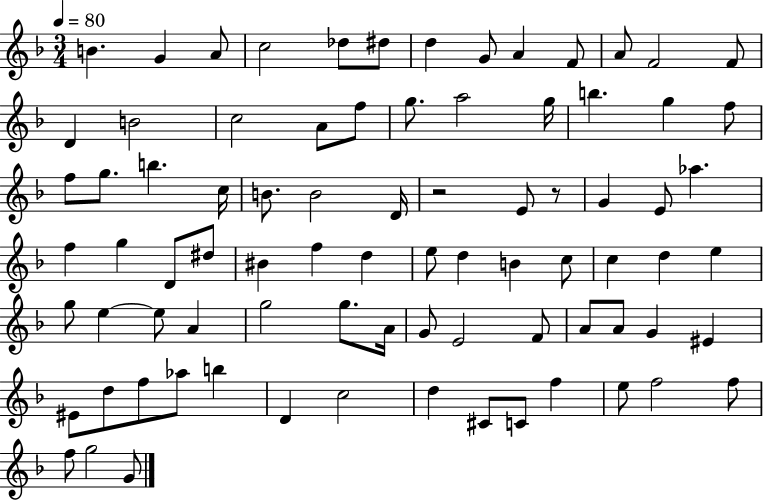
B4/q. G4/q A4/e C5/h Db5/e D#5/e D5/q G4/e A4/q F4/e A4/e F4/h F4/e D4/q B4/h C5/h A4/e F5/e G5/e. A5/h G5/s B5/q. G5/q F5/e F5/e G5/e. B5/q. C5/s B4/e. B4/h D4/s R/h E4/e R/e G4/q E4/e Ab5/q. F5/q G5/q D4/e D#5/e B#4/q F5/q D5/q E5/e D5/q B4/q C5/e C5/q D5/q E5/q G5/e E5/q E5/e A4/q G5/h G5/e. A4/s G4/e E4/h F4/e A4/e A4/e G4/q E#4/q E#4/e D5/e F5/e Ab5/e B5/q D4/q C5/h D5/q C#4/e C4/e F5/q E5/e F5/h F5/e F5/e G5/h G4/e